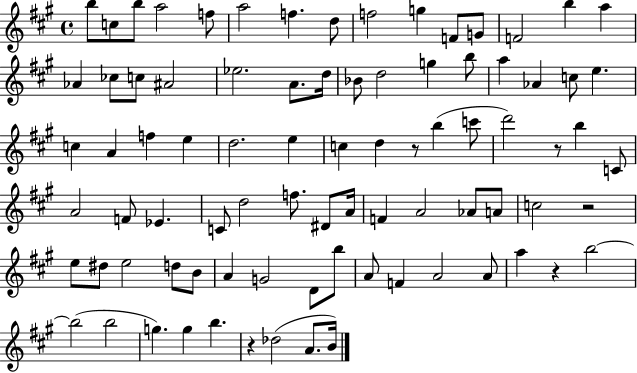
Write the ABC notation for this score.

X:1
T:
M:C
L:1/8
K:A
b =c b a4 =f | a4 =f3 d | =f4 =g2 =F =G | =F4 b2 a2 |
_A2 _c =c ^A4 | _e6 A3/2 d/2 | _B d4 =g2 =b | a2 _A2 =c e3 |
=c2 A2 =f2 e2 | d6 e2 | =c2 d2 z (b2 =c' | d'4) z b2 =C |
A4 =F _E3 | =C d4 =f3/2 ^D A/2 | =F2 A4 _A =A | =c4 z4 |
e ^d e4 =d B | A2 =G4 D b | A =F2 A4 A | a2 z2 b4- |
(b4 b4 | =g3) =g2 b3 | z2 (_d4 A3/2 B/2) |]